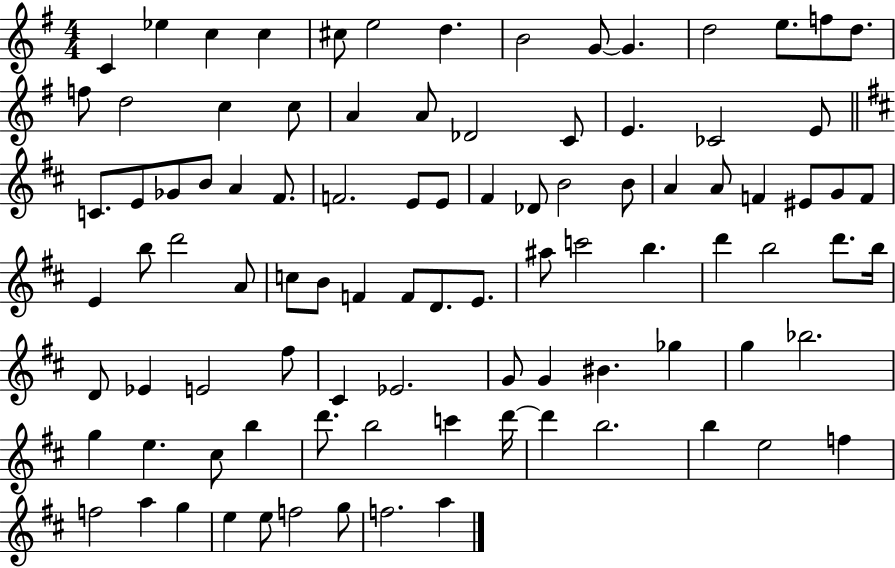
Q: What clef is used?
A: treble